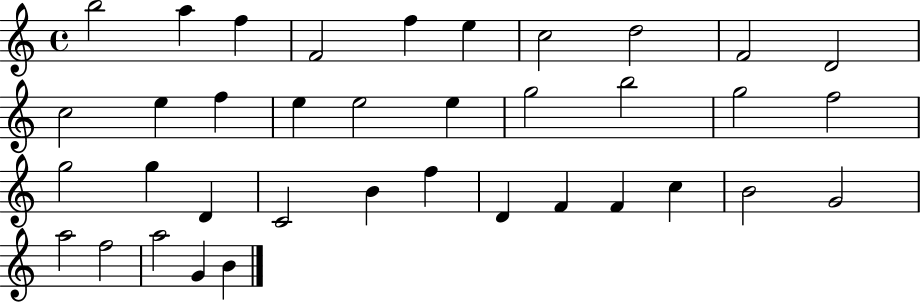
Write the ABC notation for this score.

X:1
T:
M:C
L:1/8
K:C
b4 a2 f2 | F4 f2 e2 | c4 d4 | F4 D4 |
c4 e2 f2 | e2 e4 e2 | g4 b4 | g4 f4 |
g4 g2 D2 | C4 B2 f2 | D2 F2 F2 c2 | B4 G4 |
a4 f4 | a4 G2 B2 |]